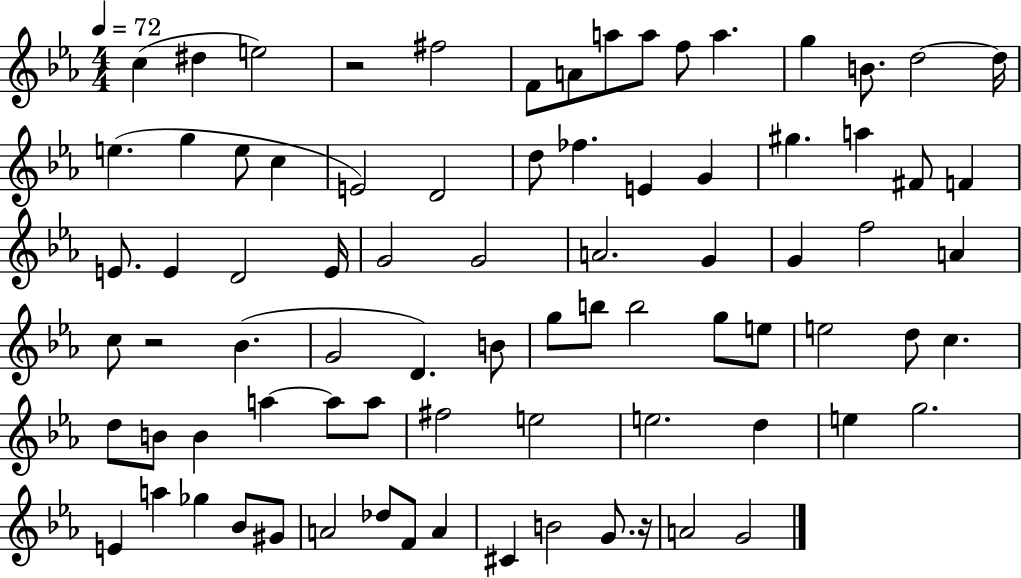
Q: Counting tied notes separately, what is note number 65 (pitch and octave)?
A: E4